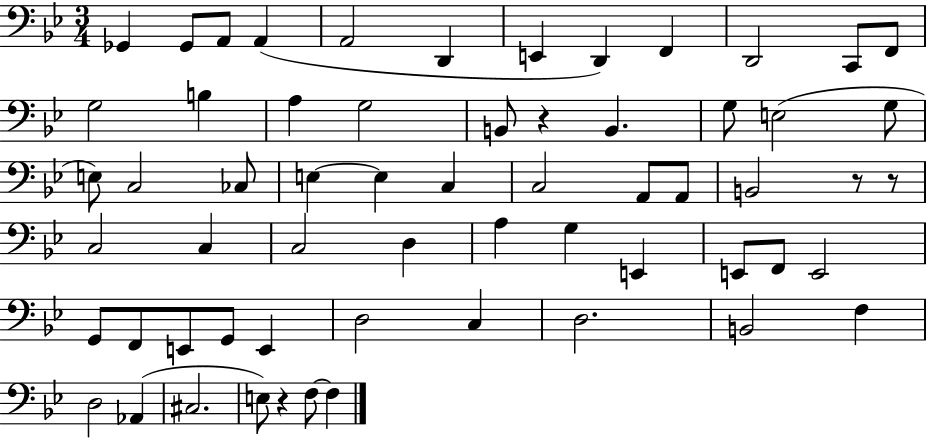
Gb2/q Gb2/e A2/e A2/q A2/h D2/q E2/q D2/q F2/q D2/h C2/e F2/e G3/h B3/q A3/q G3/h B2/e R/q B2/q. G3/e E3/h G3/e E3/e C3/h Cb3/e E3/q E3/q C3/q C3/h A2/e A2/e B2/h R/e R/e C3/h C3/q C3/h D3/q A3/q G3/q E2/q E2/e F2/e E2/h G2/e F2/e E2/e G2/e E2/q D3/h C3/q D3/h. B2/h F3/q D3/h Ab2/q C#3/h. E3/e R/q F3/e F3/q